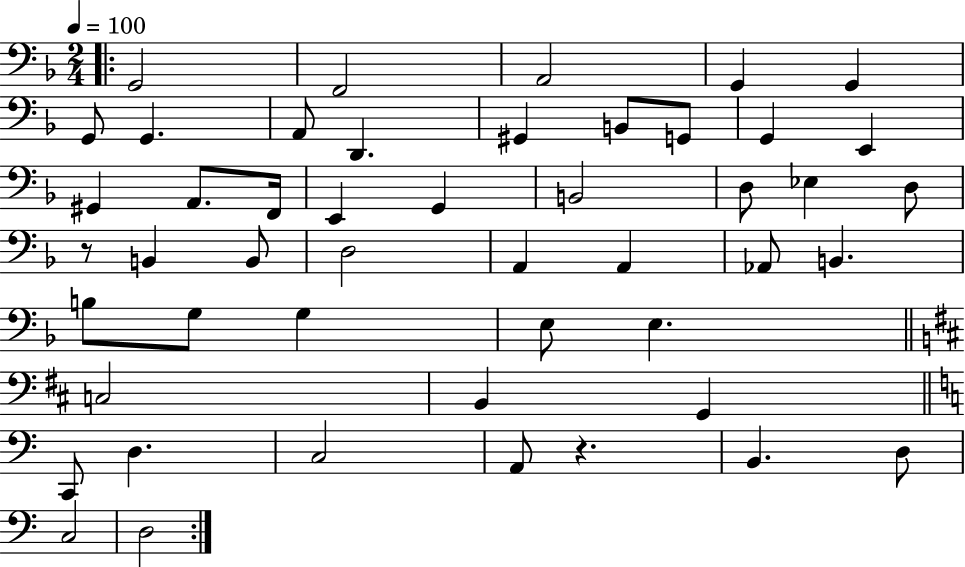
{
  \clef bass
  \numericTimeSignature
  \time 2/4
  \key f \major
  \tempo 4 = 100
  \repeat volta 2 { \bar ".|:" g,2 | f,2 | a,2 | g,4 g,4 | \break g,8 g,4. | a,8 d,4. | gis,4 b,8 g,8 | g,4 e,4 | \break gis,4 a,8. f,16 | e,4 g,4 | b,2 | d8 ees4 d8 | \break r8 b,4 b,8 | d2 | a,4 a,4 | aes,8 b,4. | \break b8 g8 g4 | e8 e4. | \bar "||" \break \key d \major c2 | b,4 g,4 | \bar "||" \break \key c \major c,8 d4. | c2 | a,8 r4. | b,4. d8 | \break c2 | d2 | }
}